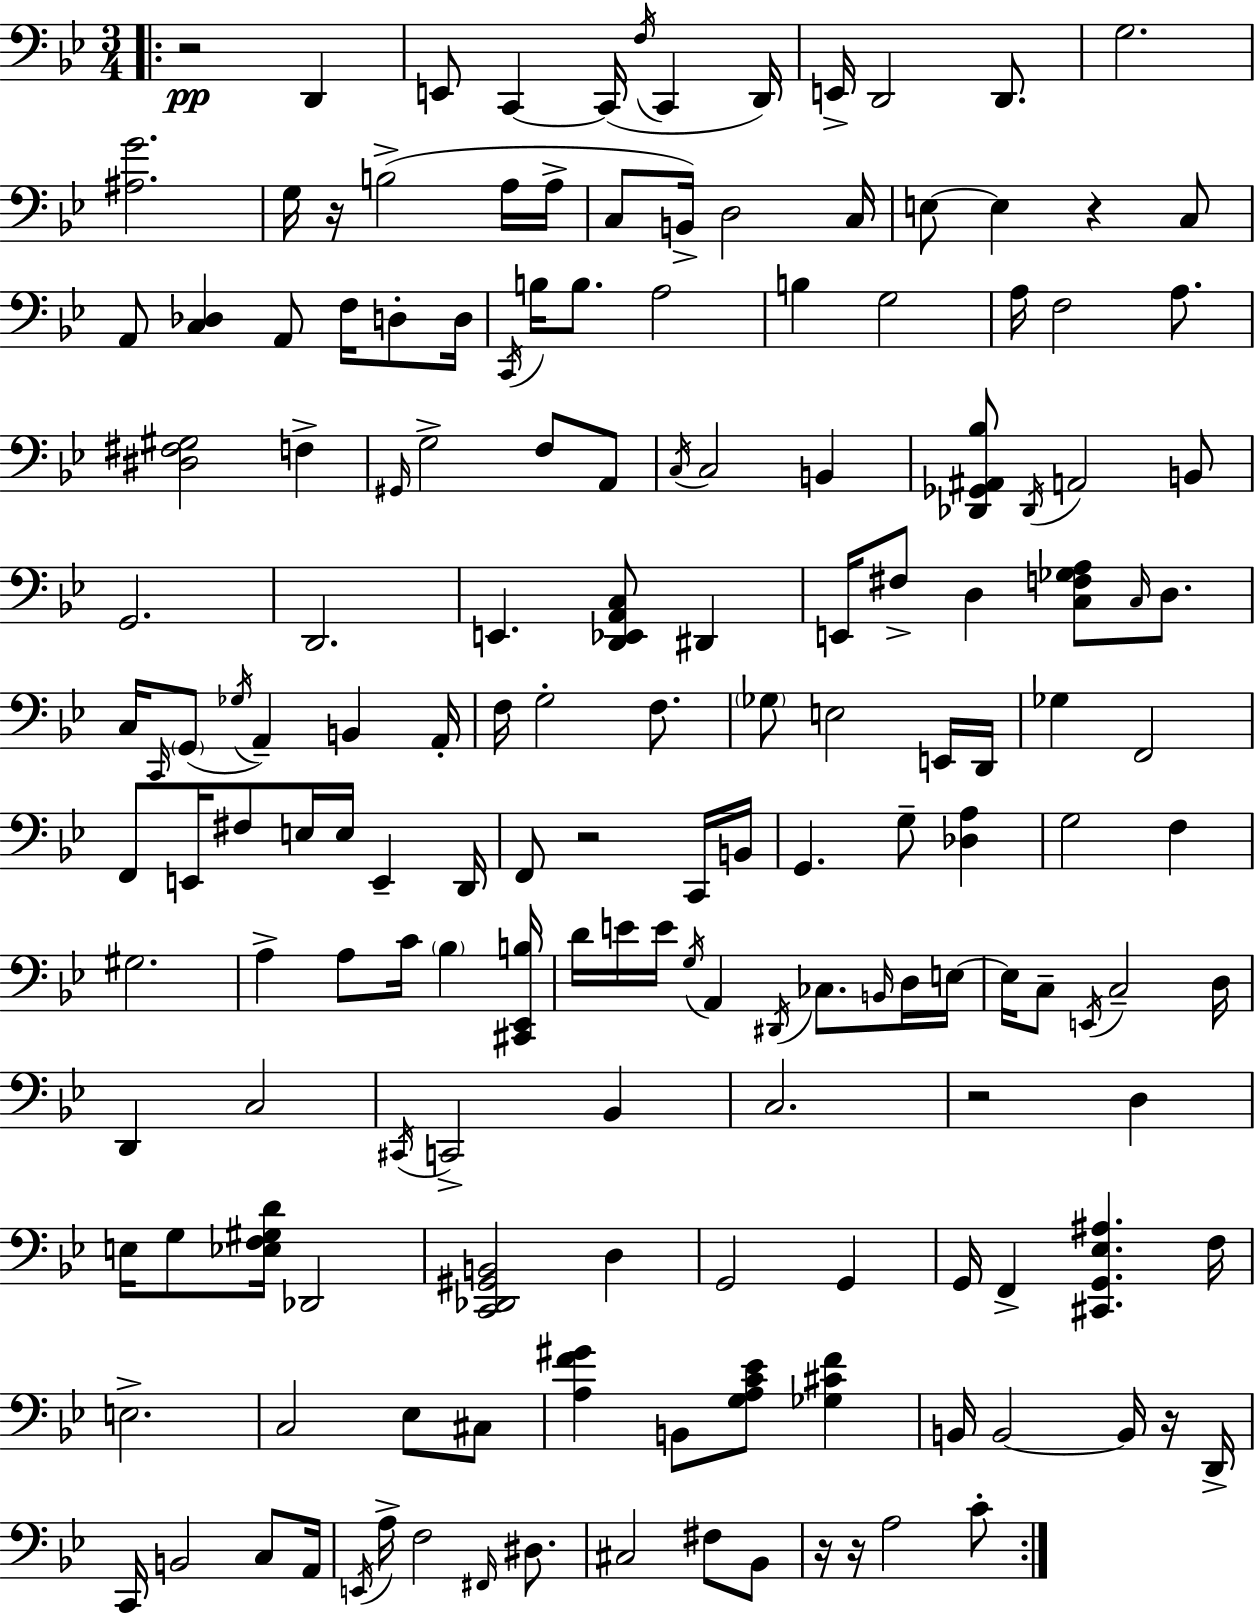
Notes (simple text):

R/h D2/q E2/e C2/q C2/s {F3/s} C2/q D2/s E2/s D2/h D2/e. G3/h. [A#3,G4]/h. G3/s R/s B3/h A3/s A3/s C3/e B2/s D3/h C3/s E3/e E3/q R/q C3/e A2/e [C3,Db3]/q A2/e F3/s D3/e D3/s {C2/s} B3/s B3/e. A3/h B3/q G3/h A3/s F3/h A3/e. [D#3,F#3,G#3]/h F3/q {G#2/s} G3/h F3/e A2/e {C3/s} C3/h B2/q [Db2,Gb2,A#2,Bb3]/e {Db2/s} A2/h B2/e G2/h. D2/h. E2/q. [D2,Eb2,A2,C3]/e D#2/q E2/s F#3/e D3/q [C3,F3,Gb3,A3]/e {C3/s} D3/e. C3/s {C2/s} G2/e {Gb3/s} A2/q B2/q A2/s F3/s G3/h F3/e. Gb3/e E3/h E2/s D2/s Gb3/q F2/h F2/e E2/s F#3/e E3/s E3/s E2/q D2/s F2/e R/h C2/s B2/s G2/q. G3/e [Db3,A3]/q G3/h F3/q G#3/h. A3/q A3/e C4/s Bb3/q [C#2,Eb2,B3]/s D4/s E4/s E4/s {G3/s} A2/q {D#2/s} Cb3/e. {B2/s} D3/s E3/s E3/s C3/e {E2/s} C3/h D3/s D2/q C3/h {C#2/s} C2/h Bb2/q C3/h. R/h D3/q E3/s G3/e [Eb3,F3,G#3,D4]/s Db2/h [C2,Db2,G#2,B2]/h D3/q G2/h G2/q G2/s F2/q [C#2,G2,Eb3,A#3]/q. F3/s E3/h. C3/h Eb3/e C#3/e [A3,F4,G#4]/q B2/e [G3,A3,C4,Eb4]/e [Gb3,C#4,F4]/q B2/s B2/h B2/s R/s D2/s C2/s B2/h C3/e A2/s {E2/s} A3/s F3/h {F#2/s} D#3/e. C#3/h F#3/e Bb2/e R/s R/s A3/h C4/e